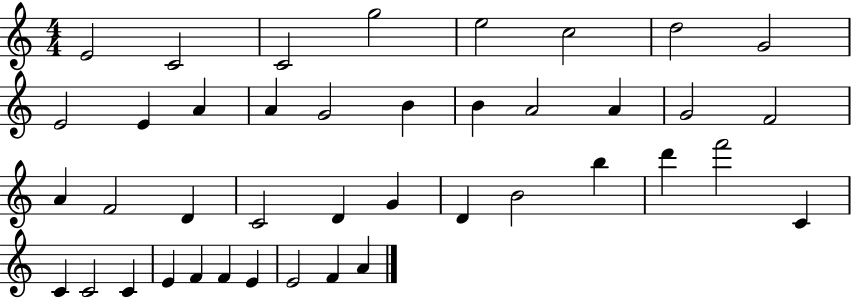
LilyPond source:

{
  \clef treble
  \numericTimeSignature
  \time 4/4
  \key c \major
  e'2 c'2 | c'2 g''2 | e''2 c''2 | d''2 g'2 | \break e'2 e'4 a'4 | a'4 g'2 b'4 | b'4 a'2 a'4 | g'2 f'2 | \break a'4 f'2 d'4 | c'2 d'4 g'4 | d'4 b'2 b''4 | d'''4 f'''2 c'4 | \break c'4 c'2 c'4 | e'4 f'4 f'4 e'4 | e'2 f'4 a'4 | \bar "|."
}